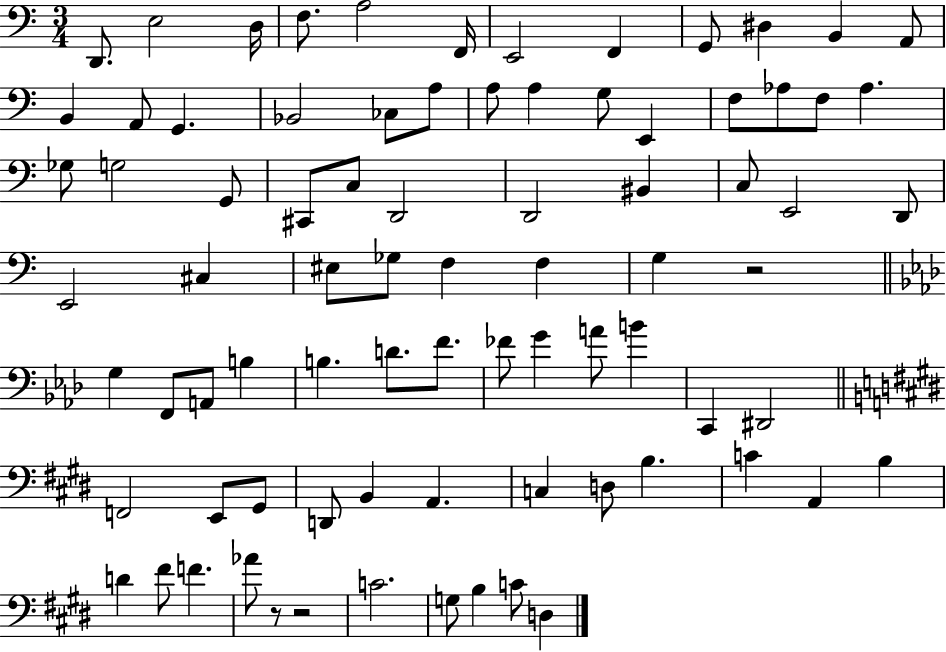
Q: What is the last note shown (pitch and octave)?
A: D3